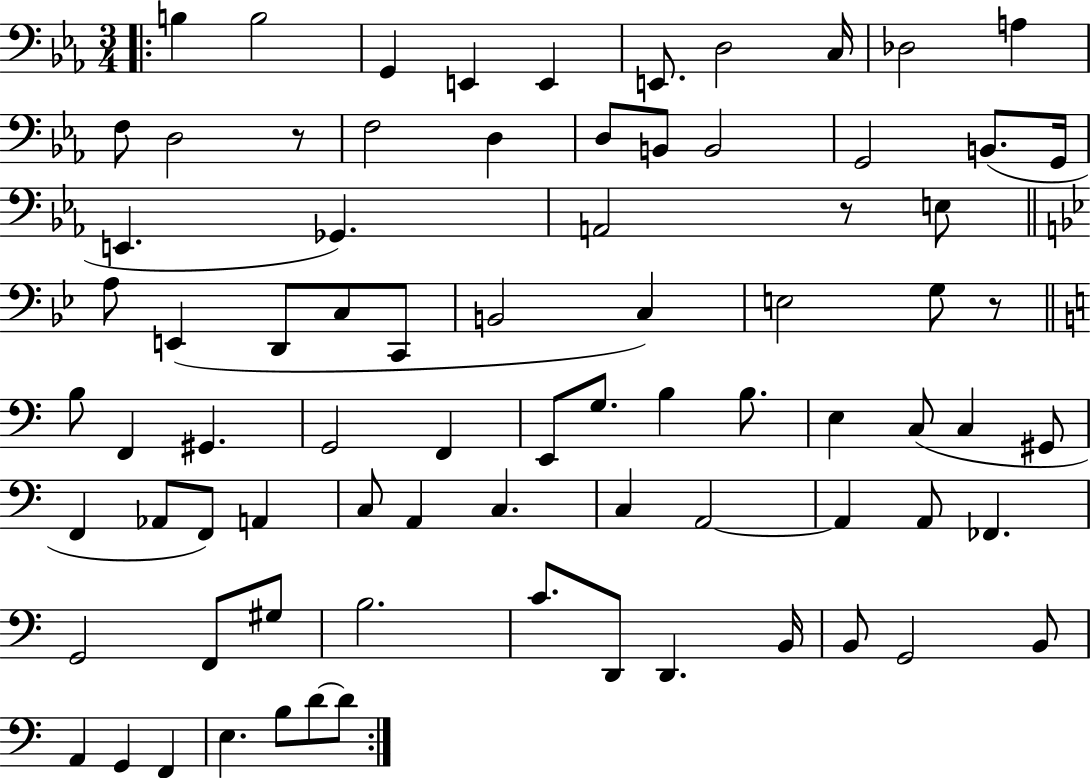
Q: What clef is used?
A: bass